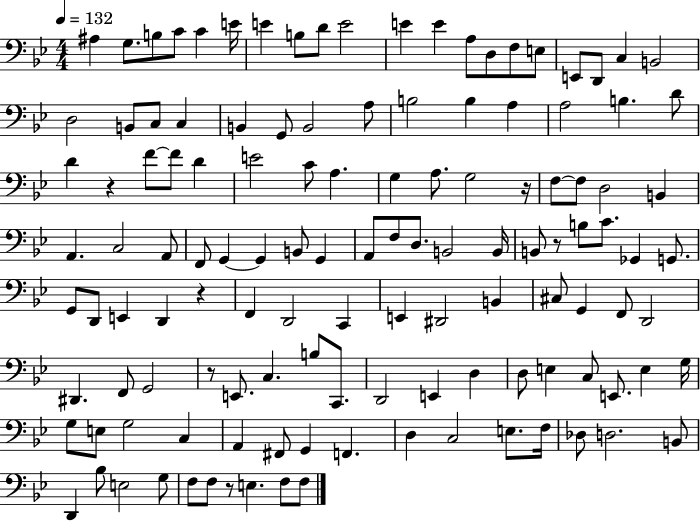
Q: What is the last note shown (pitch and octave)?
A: F3